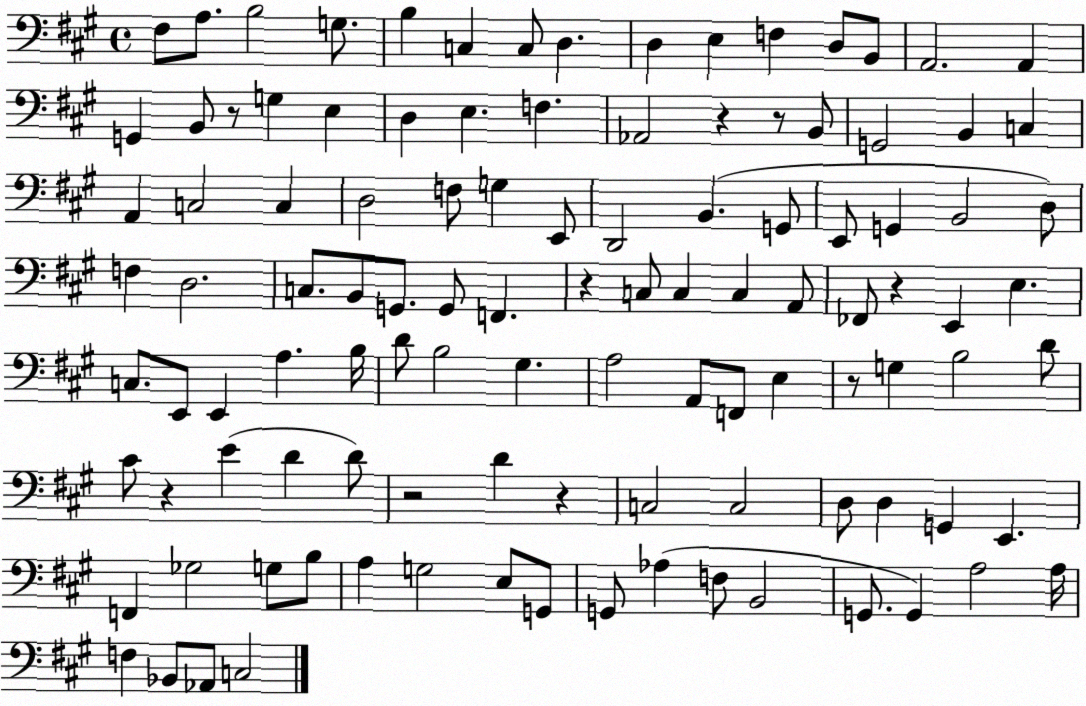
X:1
T:
M:C
L:1/8
K:A clef=bass
F, A,3/2 B,4 =G,3/2 | B,2 =C,2 =C, D,3 | D,2 E,2 =F,2 D, B,, | A,,6 A,,2 |
=G,,2 B,, z =G,2 E,2 | D,2 E,3 =F,3 | _A,,4 z2 z B,, | =G,,4 B,,2 =C,2 |
A,,2 =C,4 =C,2 | D,4 =F, =G,2 E,, | D,,4 (B,,3 =G,, | E,, =G,,2 B,,4 D,) |
=F,2 D,6 | =C,3/2 B,, =G,,3/2 =G,, =F,,3 | z2 =C, =C,2 =C,2 A,, | _F,, z2 E,,2 E,3 |
=C,3/2 E,, E,,2 A,3 B,/2 | D B,4 G,3 | A,4 A,, =F,, E,2 | z =G,2 B,4 D |
C z2 (E2 D2 D) | z4 D2 z2 | =C,4 =C,4 | D, D,2 =G,,2 E,,3 |
=F,,2 _G,4 =G, B, | A,2 =G,4 E, =G,, | =G,, (_A,2 =F, B,,4 | =G,,3/2 =G,,2) A,4 A,/2 |
=F,2 _B,, _A,, =C,4 |]